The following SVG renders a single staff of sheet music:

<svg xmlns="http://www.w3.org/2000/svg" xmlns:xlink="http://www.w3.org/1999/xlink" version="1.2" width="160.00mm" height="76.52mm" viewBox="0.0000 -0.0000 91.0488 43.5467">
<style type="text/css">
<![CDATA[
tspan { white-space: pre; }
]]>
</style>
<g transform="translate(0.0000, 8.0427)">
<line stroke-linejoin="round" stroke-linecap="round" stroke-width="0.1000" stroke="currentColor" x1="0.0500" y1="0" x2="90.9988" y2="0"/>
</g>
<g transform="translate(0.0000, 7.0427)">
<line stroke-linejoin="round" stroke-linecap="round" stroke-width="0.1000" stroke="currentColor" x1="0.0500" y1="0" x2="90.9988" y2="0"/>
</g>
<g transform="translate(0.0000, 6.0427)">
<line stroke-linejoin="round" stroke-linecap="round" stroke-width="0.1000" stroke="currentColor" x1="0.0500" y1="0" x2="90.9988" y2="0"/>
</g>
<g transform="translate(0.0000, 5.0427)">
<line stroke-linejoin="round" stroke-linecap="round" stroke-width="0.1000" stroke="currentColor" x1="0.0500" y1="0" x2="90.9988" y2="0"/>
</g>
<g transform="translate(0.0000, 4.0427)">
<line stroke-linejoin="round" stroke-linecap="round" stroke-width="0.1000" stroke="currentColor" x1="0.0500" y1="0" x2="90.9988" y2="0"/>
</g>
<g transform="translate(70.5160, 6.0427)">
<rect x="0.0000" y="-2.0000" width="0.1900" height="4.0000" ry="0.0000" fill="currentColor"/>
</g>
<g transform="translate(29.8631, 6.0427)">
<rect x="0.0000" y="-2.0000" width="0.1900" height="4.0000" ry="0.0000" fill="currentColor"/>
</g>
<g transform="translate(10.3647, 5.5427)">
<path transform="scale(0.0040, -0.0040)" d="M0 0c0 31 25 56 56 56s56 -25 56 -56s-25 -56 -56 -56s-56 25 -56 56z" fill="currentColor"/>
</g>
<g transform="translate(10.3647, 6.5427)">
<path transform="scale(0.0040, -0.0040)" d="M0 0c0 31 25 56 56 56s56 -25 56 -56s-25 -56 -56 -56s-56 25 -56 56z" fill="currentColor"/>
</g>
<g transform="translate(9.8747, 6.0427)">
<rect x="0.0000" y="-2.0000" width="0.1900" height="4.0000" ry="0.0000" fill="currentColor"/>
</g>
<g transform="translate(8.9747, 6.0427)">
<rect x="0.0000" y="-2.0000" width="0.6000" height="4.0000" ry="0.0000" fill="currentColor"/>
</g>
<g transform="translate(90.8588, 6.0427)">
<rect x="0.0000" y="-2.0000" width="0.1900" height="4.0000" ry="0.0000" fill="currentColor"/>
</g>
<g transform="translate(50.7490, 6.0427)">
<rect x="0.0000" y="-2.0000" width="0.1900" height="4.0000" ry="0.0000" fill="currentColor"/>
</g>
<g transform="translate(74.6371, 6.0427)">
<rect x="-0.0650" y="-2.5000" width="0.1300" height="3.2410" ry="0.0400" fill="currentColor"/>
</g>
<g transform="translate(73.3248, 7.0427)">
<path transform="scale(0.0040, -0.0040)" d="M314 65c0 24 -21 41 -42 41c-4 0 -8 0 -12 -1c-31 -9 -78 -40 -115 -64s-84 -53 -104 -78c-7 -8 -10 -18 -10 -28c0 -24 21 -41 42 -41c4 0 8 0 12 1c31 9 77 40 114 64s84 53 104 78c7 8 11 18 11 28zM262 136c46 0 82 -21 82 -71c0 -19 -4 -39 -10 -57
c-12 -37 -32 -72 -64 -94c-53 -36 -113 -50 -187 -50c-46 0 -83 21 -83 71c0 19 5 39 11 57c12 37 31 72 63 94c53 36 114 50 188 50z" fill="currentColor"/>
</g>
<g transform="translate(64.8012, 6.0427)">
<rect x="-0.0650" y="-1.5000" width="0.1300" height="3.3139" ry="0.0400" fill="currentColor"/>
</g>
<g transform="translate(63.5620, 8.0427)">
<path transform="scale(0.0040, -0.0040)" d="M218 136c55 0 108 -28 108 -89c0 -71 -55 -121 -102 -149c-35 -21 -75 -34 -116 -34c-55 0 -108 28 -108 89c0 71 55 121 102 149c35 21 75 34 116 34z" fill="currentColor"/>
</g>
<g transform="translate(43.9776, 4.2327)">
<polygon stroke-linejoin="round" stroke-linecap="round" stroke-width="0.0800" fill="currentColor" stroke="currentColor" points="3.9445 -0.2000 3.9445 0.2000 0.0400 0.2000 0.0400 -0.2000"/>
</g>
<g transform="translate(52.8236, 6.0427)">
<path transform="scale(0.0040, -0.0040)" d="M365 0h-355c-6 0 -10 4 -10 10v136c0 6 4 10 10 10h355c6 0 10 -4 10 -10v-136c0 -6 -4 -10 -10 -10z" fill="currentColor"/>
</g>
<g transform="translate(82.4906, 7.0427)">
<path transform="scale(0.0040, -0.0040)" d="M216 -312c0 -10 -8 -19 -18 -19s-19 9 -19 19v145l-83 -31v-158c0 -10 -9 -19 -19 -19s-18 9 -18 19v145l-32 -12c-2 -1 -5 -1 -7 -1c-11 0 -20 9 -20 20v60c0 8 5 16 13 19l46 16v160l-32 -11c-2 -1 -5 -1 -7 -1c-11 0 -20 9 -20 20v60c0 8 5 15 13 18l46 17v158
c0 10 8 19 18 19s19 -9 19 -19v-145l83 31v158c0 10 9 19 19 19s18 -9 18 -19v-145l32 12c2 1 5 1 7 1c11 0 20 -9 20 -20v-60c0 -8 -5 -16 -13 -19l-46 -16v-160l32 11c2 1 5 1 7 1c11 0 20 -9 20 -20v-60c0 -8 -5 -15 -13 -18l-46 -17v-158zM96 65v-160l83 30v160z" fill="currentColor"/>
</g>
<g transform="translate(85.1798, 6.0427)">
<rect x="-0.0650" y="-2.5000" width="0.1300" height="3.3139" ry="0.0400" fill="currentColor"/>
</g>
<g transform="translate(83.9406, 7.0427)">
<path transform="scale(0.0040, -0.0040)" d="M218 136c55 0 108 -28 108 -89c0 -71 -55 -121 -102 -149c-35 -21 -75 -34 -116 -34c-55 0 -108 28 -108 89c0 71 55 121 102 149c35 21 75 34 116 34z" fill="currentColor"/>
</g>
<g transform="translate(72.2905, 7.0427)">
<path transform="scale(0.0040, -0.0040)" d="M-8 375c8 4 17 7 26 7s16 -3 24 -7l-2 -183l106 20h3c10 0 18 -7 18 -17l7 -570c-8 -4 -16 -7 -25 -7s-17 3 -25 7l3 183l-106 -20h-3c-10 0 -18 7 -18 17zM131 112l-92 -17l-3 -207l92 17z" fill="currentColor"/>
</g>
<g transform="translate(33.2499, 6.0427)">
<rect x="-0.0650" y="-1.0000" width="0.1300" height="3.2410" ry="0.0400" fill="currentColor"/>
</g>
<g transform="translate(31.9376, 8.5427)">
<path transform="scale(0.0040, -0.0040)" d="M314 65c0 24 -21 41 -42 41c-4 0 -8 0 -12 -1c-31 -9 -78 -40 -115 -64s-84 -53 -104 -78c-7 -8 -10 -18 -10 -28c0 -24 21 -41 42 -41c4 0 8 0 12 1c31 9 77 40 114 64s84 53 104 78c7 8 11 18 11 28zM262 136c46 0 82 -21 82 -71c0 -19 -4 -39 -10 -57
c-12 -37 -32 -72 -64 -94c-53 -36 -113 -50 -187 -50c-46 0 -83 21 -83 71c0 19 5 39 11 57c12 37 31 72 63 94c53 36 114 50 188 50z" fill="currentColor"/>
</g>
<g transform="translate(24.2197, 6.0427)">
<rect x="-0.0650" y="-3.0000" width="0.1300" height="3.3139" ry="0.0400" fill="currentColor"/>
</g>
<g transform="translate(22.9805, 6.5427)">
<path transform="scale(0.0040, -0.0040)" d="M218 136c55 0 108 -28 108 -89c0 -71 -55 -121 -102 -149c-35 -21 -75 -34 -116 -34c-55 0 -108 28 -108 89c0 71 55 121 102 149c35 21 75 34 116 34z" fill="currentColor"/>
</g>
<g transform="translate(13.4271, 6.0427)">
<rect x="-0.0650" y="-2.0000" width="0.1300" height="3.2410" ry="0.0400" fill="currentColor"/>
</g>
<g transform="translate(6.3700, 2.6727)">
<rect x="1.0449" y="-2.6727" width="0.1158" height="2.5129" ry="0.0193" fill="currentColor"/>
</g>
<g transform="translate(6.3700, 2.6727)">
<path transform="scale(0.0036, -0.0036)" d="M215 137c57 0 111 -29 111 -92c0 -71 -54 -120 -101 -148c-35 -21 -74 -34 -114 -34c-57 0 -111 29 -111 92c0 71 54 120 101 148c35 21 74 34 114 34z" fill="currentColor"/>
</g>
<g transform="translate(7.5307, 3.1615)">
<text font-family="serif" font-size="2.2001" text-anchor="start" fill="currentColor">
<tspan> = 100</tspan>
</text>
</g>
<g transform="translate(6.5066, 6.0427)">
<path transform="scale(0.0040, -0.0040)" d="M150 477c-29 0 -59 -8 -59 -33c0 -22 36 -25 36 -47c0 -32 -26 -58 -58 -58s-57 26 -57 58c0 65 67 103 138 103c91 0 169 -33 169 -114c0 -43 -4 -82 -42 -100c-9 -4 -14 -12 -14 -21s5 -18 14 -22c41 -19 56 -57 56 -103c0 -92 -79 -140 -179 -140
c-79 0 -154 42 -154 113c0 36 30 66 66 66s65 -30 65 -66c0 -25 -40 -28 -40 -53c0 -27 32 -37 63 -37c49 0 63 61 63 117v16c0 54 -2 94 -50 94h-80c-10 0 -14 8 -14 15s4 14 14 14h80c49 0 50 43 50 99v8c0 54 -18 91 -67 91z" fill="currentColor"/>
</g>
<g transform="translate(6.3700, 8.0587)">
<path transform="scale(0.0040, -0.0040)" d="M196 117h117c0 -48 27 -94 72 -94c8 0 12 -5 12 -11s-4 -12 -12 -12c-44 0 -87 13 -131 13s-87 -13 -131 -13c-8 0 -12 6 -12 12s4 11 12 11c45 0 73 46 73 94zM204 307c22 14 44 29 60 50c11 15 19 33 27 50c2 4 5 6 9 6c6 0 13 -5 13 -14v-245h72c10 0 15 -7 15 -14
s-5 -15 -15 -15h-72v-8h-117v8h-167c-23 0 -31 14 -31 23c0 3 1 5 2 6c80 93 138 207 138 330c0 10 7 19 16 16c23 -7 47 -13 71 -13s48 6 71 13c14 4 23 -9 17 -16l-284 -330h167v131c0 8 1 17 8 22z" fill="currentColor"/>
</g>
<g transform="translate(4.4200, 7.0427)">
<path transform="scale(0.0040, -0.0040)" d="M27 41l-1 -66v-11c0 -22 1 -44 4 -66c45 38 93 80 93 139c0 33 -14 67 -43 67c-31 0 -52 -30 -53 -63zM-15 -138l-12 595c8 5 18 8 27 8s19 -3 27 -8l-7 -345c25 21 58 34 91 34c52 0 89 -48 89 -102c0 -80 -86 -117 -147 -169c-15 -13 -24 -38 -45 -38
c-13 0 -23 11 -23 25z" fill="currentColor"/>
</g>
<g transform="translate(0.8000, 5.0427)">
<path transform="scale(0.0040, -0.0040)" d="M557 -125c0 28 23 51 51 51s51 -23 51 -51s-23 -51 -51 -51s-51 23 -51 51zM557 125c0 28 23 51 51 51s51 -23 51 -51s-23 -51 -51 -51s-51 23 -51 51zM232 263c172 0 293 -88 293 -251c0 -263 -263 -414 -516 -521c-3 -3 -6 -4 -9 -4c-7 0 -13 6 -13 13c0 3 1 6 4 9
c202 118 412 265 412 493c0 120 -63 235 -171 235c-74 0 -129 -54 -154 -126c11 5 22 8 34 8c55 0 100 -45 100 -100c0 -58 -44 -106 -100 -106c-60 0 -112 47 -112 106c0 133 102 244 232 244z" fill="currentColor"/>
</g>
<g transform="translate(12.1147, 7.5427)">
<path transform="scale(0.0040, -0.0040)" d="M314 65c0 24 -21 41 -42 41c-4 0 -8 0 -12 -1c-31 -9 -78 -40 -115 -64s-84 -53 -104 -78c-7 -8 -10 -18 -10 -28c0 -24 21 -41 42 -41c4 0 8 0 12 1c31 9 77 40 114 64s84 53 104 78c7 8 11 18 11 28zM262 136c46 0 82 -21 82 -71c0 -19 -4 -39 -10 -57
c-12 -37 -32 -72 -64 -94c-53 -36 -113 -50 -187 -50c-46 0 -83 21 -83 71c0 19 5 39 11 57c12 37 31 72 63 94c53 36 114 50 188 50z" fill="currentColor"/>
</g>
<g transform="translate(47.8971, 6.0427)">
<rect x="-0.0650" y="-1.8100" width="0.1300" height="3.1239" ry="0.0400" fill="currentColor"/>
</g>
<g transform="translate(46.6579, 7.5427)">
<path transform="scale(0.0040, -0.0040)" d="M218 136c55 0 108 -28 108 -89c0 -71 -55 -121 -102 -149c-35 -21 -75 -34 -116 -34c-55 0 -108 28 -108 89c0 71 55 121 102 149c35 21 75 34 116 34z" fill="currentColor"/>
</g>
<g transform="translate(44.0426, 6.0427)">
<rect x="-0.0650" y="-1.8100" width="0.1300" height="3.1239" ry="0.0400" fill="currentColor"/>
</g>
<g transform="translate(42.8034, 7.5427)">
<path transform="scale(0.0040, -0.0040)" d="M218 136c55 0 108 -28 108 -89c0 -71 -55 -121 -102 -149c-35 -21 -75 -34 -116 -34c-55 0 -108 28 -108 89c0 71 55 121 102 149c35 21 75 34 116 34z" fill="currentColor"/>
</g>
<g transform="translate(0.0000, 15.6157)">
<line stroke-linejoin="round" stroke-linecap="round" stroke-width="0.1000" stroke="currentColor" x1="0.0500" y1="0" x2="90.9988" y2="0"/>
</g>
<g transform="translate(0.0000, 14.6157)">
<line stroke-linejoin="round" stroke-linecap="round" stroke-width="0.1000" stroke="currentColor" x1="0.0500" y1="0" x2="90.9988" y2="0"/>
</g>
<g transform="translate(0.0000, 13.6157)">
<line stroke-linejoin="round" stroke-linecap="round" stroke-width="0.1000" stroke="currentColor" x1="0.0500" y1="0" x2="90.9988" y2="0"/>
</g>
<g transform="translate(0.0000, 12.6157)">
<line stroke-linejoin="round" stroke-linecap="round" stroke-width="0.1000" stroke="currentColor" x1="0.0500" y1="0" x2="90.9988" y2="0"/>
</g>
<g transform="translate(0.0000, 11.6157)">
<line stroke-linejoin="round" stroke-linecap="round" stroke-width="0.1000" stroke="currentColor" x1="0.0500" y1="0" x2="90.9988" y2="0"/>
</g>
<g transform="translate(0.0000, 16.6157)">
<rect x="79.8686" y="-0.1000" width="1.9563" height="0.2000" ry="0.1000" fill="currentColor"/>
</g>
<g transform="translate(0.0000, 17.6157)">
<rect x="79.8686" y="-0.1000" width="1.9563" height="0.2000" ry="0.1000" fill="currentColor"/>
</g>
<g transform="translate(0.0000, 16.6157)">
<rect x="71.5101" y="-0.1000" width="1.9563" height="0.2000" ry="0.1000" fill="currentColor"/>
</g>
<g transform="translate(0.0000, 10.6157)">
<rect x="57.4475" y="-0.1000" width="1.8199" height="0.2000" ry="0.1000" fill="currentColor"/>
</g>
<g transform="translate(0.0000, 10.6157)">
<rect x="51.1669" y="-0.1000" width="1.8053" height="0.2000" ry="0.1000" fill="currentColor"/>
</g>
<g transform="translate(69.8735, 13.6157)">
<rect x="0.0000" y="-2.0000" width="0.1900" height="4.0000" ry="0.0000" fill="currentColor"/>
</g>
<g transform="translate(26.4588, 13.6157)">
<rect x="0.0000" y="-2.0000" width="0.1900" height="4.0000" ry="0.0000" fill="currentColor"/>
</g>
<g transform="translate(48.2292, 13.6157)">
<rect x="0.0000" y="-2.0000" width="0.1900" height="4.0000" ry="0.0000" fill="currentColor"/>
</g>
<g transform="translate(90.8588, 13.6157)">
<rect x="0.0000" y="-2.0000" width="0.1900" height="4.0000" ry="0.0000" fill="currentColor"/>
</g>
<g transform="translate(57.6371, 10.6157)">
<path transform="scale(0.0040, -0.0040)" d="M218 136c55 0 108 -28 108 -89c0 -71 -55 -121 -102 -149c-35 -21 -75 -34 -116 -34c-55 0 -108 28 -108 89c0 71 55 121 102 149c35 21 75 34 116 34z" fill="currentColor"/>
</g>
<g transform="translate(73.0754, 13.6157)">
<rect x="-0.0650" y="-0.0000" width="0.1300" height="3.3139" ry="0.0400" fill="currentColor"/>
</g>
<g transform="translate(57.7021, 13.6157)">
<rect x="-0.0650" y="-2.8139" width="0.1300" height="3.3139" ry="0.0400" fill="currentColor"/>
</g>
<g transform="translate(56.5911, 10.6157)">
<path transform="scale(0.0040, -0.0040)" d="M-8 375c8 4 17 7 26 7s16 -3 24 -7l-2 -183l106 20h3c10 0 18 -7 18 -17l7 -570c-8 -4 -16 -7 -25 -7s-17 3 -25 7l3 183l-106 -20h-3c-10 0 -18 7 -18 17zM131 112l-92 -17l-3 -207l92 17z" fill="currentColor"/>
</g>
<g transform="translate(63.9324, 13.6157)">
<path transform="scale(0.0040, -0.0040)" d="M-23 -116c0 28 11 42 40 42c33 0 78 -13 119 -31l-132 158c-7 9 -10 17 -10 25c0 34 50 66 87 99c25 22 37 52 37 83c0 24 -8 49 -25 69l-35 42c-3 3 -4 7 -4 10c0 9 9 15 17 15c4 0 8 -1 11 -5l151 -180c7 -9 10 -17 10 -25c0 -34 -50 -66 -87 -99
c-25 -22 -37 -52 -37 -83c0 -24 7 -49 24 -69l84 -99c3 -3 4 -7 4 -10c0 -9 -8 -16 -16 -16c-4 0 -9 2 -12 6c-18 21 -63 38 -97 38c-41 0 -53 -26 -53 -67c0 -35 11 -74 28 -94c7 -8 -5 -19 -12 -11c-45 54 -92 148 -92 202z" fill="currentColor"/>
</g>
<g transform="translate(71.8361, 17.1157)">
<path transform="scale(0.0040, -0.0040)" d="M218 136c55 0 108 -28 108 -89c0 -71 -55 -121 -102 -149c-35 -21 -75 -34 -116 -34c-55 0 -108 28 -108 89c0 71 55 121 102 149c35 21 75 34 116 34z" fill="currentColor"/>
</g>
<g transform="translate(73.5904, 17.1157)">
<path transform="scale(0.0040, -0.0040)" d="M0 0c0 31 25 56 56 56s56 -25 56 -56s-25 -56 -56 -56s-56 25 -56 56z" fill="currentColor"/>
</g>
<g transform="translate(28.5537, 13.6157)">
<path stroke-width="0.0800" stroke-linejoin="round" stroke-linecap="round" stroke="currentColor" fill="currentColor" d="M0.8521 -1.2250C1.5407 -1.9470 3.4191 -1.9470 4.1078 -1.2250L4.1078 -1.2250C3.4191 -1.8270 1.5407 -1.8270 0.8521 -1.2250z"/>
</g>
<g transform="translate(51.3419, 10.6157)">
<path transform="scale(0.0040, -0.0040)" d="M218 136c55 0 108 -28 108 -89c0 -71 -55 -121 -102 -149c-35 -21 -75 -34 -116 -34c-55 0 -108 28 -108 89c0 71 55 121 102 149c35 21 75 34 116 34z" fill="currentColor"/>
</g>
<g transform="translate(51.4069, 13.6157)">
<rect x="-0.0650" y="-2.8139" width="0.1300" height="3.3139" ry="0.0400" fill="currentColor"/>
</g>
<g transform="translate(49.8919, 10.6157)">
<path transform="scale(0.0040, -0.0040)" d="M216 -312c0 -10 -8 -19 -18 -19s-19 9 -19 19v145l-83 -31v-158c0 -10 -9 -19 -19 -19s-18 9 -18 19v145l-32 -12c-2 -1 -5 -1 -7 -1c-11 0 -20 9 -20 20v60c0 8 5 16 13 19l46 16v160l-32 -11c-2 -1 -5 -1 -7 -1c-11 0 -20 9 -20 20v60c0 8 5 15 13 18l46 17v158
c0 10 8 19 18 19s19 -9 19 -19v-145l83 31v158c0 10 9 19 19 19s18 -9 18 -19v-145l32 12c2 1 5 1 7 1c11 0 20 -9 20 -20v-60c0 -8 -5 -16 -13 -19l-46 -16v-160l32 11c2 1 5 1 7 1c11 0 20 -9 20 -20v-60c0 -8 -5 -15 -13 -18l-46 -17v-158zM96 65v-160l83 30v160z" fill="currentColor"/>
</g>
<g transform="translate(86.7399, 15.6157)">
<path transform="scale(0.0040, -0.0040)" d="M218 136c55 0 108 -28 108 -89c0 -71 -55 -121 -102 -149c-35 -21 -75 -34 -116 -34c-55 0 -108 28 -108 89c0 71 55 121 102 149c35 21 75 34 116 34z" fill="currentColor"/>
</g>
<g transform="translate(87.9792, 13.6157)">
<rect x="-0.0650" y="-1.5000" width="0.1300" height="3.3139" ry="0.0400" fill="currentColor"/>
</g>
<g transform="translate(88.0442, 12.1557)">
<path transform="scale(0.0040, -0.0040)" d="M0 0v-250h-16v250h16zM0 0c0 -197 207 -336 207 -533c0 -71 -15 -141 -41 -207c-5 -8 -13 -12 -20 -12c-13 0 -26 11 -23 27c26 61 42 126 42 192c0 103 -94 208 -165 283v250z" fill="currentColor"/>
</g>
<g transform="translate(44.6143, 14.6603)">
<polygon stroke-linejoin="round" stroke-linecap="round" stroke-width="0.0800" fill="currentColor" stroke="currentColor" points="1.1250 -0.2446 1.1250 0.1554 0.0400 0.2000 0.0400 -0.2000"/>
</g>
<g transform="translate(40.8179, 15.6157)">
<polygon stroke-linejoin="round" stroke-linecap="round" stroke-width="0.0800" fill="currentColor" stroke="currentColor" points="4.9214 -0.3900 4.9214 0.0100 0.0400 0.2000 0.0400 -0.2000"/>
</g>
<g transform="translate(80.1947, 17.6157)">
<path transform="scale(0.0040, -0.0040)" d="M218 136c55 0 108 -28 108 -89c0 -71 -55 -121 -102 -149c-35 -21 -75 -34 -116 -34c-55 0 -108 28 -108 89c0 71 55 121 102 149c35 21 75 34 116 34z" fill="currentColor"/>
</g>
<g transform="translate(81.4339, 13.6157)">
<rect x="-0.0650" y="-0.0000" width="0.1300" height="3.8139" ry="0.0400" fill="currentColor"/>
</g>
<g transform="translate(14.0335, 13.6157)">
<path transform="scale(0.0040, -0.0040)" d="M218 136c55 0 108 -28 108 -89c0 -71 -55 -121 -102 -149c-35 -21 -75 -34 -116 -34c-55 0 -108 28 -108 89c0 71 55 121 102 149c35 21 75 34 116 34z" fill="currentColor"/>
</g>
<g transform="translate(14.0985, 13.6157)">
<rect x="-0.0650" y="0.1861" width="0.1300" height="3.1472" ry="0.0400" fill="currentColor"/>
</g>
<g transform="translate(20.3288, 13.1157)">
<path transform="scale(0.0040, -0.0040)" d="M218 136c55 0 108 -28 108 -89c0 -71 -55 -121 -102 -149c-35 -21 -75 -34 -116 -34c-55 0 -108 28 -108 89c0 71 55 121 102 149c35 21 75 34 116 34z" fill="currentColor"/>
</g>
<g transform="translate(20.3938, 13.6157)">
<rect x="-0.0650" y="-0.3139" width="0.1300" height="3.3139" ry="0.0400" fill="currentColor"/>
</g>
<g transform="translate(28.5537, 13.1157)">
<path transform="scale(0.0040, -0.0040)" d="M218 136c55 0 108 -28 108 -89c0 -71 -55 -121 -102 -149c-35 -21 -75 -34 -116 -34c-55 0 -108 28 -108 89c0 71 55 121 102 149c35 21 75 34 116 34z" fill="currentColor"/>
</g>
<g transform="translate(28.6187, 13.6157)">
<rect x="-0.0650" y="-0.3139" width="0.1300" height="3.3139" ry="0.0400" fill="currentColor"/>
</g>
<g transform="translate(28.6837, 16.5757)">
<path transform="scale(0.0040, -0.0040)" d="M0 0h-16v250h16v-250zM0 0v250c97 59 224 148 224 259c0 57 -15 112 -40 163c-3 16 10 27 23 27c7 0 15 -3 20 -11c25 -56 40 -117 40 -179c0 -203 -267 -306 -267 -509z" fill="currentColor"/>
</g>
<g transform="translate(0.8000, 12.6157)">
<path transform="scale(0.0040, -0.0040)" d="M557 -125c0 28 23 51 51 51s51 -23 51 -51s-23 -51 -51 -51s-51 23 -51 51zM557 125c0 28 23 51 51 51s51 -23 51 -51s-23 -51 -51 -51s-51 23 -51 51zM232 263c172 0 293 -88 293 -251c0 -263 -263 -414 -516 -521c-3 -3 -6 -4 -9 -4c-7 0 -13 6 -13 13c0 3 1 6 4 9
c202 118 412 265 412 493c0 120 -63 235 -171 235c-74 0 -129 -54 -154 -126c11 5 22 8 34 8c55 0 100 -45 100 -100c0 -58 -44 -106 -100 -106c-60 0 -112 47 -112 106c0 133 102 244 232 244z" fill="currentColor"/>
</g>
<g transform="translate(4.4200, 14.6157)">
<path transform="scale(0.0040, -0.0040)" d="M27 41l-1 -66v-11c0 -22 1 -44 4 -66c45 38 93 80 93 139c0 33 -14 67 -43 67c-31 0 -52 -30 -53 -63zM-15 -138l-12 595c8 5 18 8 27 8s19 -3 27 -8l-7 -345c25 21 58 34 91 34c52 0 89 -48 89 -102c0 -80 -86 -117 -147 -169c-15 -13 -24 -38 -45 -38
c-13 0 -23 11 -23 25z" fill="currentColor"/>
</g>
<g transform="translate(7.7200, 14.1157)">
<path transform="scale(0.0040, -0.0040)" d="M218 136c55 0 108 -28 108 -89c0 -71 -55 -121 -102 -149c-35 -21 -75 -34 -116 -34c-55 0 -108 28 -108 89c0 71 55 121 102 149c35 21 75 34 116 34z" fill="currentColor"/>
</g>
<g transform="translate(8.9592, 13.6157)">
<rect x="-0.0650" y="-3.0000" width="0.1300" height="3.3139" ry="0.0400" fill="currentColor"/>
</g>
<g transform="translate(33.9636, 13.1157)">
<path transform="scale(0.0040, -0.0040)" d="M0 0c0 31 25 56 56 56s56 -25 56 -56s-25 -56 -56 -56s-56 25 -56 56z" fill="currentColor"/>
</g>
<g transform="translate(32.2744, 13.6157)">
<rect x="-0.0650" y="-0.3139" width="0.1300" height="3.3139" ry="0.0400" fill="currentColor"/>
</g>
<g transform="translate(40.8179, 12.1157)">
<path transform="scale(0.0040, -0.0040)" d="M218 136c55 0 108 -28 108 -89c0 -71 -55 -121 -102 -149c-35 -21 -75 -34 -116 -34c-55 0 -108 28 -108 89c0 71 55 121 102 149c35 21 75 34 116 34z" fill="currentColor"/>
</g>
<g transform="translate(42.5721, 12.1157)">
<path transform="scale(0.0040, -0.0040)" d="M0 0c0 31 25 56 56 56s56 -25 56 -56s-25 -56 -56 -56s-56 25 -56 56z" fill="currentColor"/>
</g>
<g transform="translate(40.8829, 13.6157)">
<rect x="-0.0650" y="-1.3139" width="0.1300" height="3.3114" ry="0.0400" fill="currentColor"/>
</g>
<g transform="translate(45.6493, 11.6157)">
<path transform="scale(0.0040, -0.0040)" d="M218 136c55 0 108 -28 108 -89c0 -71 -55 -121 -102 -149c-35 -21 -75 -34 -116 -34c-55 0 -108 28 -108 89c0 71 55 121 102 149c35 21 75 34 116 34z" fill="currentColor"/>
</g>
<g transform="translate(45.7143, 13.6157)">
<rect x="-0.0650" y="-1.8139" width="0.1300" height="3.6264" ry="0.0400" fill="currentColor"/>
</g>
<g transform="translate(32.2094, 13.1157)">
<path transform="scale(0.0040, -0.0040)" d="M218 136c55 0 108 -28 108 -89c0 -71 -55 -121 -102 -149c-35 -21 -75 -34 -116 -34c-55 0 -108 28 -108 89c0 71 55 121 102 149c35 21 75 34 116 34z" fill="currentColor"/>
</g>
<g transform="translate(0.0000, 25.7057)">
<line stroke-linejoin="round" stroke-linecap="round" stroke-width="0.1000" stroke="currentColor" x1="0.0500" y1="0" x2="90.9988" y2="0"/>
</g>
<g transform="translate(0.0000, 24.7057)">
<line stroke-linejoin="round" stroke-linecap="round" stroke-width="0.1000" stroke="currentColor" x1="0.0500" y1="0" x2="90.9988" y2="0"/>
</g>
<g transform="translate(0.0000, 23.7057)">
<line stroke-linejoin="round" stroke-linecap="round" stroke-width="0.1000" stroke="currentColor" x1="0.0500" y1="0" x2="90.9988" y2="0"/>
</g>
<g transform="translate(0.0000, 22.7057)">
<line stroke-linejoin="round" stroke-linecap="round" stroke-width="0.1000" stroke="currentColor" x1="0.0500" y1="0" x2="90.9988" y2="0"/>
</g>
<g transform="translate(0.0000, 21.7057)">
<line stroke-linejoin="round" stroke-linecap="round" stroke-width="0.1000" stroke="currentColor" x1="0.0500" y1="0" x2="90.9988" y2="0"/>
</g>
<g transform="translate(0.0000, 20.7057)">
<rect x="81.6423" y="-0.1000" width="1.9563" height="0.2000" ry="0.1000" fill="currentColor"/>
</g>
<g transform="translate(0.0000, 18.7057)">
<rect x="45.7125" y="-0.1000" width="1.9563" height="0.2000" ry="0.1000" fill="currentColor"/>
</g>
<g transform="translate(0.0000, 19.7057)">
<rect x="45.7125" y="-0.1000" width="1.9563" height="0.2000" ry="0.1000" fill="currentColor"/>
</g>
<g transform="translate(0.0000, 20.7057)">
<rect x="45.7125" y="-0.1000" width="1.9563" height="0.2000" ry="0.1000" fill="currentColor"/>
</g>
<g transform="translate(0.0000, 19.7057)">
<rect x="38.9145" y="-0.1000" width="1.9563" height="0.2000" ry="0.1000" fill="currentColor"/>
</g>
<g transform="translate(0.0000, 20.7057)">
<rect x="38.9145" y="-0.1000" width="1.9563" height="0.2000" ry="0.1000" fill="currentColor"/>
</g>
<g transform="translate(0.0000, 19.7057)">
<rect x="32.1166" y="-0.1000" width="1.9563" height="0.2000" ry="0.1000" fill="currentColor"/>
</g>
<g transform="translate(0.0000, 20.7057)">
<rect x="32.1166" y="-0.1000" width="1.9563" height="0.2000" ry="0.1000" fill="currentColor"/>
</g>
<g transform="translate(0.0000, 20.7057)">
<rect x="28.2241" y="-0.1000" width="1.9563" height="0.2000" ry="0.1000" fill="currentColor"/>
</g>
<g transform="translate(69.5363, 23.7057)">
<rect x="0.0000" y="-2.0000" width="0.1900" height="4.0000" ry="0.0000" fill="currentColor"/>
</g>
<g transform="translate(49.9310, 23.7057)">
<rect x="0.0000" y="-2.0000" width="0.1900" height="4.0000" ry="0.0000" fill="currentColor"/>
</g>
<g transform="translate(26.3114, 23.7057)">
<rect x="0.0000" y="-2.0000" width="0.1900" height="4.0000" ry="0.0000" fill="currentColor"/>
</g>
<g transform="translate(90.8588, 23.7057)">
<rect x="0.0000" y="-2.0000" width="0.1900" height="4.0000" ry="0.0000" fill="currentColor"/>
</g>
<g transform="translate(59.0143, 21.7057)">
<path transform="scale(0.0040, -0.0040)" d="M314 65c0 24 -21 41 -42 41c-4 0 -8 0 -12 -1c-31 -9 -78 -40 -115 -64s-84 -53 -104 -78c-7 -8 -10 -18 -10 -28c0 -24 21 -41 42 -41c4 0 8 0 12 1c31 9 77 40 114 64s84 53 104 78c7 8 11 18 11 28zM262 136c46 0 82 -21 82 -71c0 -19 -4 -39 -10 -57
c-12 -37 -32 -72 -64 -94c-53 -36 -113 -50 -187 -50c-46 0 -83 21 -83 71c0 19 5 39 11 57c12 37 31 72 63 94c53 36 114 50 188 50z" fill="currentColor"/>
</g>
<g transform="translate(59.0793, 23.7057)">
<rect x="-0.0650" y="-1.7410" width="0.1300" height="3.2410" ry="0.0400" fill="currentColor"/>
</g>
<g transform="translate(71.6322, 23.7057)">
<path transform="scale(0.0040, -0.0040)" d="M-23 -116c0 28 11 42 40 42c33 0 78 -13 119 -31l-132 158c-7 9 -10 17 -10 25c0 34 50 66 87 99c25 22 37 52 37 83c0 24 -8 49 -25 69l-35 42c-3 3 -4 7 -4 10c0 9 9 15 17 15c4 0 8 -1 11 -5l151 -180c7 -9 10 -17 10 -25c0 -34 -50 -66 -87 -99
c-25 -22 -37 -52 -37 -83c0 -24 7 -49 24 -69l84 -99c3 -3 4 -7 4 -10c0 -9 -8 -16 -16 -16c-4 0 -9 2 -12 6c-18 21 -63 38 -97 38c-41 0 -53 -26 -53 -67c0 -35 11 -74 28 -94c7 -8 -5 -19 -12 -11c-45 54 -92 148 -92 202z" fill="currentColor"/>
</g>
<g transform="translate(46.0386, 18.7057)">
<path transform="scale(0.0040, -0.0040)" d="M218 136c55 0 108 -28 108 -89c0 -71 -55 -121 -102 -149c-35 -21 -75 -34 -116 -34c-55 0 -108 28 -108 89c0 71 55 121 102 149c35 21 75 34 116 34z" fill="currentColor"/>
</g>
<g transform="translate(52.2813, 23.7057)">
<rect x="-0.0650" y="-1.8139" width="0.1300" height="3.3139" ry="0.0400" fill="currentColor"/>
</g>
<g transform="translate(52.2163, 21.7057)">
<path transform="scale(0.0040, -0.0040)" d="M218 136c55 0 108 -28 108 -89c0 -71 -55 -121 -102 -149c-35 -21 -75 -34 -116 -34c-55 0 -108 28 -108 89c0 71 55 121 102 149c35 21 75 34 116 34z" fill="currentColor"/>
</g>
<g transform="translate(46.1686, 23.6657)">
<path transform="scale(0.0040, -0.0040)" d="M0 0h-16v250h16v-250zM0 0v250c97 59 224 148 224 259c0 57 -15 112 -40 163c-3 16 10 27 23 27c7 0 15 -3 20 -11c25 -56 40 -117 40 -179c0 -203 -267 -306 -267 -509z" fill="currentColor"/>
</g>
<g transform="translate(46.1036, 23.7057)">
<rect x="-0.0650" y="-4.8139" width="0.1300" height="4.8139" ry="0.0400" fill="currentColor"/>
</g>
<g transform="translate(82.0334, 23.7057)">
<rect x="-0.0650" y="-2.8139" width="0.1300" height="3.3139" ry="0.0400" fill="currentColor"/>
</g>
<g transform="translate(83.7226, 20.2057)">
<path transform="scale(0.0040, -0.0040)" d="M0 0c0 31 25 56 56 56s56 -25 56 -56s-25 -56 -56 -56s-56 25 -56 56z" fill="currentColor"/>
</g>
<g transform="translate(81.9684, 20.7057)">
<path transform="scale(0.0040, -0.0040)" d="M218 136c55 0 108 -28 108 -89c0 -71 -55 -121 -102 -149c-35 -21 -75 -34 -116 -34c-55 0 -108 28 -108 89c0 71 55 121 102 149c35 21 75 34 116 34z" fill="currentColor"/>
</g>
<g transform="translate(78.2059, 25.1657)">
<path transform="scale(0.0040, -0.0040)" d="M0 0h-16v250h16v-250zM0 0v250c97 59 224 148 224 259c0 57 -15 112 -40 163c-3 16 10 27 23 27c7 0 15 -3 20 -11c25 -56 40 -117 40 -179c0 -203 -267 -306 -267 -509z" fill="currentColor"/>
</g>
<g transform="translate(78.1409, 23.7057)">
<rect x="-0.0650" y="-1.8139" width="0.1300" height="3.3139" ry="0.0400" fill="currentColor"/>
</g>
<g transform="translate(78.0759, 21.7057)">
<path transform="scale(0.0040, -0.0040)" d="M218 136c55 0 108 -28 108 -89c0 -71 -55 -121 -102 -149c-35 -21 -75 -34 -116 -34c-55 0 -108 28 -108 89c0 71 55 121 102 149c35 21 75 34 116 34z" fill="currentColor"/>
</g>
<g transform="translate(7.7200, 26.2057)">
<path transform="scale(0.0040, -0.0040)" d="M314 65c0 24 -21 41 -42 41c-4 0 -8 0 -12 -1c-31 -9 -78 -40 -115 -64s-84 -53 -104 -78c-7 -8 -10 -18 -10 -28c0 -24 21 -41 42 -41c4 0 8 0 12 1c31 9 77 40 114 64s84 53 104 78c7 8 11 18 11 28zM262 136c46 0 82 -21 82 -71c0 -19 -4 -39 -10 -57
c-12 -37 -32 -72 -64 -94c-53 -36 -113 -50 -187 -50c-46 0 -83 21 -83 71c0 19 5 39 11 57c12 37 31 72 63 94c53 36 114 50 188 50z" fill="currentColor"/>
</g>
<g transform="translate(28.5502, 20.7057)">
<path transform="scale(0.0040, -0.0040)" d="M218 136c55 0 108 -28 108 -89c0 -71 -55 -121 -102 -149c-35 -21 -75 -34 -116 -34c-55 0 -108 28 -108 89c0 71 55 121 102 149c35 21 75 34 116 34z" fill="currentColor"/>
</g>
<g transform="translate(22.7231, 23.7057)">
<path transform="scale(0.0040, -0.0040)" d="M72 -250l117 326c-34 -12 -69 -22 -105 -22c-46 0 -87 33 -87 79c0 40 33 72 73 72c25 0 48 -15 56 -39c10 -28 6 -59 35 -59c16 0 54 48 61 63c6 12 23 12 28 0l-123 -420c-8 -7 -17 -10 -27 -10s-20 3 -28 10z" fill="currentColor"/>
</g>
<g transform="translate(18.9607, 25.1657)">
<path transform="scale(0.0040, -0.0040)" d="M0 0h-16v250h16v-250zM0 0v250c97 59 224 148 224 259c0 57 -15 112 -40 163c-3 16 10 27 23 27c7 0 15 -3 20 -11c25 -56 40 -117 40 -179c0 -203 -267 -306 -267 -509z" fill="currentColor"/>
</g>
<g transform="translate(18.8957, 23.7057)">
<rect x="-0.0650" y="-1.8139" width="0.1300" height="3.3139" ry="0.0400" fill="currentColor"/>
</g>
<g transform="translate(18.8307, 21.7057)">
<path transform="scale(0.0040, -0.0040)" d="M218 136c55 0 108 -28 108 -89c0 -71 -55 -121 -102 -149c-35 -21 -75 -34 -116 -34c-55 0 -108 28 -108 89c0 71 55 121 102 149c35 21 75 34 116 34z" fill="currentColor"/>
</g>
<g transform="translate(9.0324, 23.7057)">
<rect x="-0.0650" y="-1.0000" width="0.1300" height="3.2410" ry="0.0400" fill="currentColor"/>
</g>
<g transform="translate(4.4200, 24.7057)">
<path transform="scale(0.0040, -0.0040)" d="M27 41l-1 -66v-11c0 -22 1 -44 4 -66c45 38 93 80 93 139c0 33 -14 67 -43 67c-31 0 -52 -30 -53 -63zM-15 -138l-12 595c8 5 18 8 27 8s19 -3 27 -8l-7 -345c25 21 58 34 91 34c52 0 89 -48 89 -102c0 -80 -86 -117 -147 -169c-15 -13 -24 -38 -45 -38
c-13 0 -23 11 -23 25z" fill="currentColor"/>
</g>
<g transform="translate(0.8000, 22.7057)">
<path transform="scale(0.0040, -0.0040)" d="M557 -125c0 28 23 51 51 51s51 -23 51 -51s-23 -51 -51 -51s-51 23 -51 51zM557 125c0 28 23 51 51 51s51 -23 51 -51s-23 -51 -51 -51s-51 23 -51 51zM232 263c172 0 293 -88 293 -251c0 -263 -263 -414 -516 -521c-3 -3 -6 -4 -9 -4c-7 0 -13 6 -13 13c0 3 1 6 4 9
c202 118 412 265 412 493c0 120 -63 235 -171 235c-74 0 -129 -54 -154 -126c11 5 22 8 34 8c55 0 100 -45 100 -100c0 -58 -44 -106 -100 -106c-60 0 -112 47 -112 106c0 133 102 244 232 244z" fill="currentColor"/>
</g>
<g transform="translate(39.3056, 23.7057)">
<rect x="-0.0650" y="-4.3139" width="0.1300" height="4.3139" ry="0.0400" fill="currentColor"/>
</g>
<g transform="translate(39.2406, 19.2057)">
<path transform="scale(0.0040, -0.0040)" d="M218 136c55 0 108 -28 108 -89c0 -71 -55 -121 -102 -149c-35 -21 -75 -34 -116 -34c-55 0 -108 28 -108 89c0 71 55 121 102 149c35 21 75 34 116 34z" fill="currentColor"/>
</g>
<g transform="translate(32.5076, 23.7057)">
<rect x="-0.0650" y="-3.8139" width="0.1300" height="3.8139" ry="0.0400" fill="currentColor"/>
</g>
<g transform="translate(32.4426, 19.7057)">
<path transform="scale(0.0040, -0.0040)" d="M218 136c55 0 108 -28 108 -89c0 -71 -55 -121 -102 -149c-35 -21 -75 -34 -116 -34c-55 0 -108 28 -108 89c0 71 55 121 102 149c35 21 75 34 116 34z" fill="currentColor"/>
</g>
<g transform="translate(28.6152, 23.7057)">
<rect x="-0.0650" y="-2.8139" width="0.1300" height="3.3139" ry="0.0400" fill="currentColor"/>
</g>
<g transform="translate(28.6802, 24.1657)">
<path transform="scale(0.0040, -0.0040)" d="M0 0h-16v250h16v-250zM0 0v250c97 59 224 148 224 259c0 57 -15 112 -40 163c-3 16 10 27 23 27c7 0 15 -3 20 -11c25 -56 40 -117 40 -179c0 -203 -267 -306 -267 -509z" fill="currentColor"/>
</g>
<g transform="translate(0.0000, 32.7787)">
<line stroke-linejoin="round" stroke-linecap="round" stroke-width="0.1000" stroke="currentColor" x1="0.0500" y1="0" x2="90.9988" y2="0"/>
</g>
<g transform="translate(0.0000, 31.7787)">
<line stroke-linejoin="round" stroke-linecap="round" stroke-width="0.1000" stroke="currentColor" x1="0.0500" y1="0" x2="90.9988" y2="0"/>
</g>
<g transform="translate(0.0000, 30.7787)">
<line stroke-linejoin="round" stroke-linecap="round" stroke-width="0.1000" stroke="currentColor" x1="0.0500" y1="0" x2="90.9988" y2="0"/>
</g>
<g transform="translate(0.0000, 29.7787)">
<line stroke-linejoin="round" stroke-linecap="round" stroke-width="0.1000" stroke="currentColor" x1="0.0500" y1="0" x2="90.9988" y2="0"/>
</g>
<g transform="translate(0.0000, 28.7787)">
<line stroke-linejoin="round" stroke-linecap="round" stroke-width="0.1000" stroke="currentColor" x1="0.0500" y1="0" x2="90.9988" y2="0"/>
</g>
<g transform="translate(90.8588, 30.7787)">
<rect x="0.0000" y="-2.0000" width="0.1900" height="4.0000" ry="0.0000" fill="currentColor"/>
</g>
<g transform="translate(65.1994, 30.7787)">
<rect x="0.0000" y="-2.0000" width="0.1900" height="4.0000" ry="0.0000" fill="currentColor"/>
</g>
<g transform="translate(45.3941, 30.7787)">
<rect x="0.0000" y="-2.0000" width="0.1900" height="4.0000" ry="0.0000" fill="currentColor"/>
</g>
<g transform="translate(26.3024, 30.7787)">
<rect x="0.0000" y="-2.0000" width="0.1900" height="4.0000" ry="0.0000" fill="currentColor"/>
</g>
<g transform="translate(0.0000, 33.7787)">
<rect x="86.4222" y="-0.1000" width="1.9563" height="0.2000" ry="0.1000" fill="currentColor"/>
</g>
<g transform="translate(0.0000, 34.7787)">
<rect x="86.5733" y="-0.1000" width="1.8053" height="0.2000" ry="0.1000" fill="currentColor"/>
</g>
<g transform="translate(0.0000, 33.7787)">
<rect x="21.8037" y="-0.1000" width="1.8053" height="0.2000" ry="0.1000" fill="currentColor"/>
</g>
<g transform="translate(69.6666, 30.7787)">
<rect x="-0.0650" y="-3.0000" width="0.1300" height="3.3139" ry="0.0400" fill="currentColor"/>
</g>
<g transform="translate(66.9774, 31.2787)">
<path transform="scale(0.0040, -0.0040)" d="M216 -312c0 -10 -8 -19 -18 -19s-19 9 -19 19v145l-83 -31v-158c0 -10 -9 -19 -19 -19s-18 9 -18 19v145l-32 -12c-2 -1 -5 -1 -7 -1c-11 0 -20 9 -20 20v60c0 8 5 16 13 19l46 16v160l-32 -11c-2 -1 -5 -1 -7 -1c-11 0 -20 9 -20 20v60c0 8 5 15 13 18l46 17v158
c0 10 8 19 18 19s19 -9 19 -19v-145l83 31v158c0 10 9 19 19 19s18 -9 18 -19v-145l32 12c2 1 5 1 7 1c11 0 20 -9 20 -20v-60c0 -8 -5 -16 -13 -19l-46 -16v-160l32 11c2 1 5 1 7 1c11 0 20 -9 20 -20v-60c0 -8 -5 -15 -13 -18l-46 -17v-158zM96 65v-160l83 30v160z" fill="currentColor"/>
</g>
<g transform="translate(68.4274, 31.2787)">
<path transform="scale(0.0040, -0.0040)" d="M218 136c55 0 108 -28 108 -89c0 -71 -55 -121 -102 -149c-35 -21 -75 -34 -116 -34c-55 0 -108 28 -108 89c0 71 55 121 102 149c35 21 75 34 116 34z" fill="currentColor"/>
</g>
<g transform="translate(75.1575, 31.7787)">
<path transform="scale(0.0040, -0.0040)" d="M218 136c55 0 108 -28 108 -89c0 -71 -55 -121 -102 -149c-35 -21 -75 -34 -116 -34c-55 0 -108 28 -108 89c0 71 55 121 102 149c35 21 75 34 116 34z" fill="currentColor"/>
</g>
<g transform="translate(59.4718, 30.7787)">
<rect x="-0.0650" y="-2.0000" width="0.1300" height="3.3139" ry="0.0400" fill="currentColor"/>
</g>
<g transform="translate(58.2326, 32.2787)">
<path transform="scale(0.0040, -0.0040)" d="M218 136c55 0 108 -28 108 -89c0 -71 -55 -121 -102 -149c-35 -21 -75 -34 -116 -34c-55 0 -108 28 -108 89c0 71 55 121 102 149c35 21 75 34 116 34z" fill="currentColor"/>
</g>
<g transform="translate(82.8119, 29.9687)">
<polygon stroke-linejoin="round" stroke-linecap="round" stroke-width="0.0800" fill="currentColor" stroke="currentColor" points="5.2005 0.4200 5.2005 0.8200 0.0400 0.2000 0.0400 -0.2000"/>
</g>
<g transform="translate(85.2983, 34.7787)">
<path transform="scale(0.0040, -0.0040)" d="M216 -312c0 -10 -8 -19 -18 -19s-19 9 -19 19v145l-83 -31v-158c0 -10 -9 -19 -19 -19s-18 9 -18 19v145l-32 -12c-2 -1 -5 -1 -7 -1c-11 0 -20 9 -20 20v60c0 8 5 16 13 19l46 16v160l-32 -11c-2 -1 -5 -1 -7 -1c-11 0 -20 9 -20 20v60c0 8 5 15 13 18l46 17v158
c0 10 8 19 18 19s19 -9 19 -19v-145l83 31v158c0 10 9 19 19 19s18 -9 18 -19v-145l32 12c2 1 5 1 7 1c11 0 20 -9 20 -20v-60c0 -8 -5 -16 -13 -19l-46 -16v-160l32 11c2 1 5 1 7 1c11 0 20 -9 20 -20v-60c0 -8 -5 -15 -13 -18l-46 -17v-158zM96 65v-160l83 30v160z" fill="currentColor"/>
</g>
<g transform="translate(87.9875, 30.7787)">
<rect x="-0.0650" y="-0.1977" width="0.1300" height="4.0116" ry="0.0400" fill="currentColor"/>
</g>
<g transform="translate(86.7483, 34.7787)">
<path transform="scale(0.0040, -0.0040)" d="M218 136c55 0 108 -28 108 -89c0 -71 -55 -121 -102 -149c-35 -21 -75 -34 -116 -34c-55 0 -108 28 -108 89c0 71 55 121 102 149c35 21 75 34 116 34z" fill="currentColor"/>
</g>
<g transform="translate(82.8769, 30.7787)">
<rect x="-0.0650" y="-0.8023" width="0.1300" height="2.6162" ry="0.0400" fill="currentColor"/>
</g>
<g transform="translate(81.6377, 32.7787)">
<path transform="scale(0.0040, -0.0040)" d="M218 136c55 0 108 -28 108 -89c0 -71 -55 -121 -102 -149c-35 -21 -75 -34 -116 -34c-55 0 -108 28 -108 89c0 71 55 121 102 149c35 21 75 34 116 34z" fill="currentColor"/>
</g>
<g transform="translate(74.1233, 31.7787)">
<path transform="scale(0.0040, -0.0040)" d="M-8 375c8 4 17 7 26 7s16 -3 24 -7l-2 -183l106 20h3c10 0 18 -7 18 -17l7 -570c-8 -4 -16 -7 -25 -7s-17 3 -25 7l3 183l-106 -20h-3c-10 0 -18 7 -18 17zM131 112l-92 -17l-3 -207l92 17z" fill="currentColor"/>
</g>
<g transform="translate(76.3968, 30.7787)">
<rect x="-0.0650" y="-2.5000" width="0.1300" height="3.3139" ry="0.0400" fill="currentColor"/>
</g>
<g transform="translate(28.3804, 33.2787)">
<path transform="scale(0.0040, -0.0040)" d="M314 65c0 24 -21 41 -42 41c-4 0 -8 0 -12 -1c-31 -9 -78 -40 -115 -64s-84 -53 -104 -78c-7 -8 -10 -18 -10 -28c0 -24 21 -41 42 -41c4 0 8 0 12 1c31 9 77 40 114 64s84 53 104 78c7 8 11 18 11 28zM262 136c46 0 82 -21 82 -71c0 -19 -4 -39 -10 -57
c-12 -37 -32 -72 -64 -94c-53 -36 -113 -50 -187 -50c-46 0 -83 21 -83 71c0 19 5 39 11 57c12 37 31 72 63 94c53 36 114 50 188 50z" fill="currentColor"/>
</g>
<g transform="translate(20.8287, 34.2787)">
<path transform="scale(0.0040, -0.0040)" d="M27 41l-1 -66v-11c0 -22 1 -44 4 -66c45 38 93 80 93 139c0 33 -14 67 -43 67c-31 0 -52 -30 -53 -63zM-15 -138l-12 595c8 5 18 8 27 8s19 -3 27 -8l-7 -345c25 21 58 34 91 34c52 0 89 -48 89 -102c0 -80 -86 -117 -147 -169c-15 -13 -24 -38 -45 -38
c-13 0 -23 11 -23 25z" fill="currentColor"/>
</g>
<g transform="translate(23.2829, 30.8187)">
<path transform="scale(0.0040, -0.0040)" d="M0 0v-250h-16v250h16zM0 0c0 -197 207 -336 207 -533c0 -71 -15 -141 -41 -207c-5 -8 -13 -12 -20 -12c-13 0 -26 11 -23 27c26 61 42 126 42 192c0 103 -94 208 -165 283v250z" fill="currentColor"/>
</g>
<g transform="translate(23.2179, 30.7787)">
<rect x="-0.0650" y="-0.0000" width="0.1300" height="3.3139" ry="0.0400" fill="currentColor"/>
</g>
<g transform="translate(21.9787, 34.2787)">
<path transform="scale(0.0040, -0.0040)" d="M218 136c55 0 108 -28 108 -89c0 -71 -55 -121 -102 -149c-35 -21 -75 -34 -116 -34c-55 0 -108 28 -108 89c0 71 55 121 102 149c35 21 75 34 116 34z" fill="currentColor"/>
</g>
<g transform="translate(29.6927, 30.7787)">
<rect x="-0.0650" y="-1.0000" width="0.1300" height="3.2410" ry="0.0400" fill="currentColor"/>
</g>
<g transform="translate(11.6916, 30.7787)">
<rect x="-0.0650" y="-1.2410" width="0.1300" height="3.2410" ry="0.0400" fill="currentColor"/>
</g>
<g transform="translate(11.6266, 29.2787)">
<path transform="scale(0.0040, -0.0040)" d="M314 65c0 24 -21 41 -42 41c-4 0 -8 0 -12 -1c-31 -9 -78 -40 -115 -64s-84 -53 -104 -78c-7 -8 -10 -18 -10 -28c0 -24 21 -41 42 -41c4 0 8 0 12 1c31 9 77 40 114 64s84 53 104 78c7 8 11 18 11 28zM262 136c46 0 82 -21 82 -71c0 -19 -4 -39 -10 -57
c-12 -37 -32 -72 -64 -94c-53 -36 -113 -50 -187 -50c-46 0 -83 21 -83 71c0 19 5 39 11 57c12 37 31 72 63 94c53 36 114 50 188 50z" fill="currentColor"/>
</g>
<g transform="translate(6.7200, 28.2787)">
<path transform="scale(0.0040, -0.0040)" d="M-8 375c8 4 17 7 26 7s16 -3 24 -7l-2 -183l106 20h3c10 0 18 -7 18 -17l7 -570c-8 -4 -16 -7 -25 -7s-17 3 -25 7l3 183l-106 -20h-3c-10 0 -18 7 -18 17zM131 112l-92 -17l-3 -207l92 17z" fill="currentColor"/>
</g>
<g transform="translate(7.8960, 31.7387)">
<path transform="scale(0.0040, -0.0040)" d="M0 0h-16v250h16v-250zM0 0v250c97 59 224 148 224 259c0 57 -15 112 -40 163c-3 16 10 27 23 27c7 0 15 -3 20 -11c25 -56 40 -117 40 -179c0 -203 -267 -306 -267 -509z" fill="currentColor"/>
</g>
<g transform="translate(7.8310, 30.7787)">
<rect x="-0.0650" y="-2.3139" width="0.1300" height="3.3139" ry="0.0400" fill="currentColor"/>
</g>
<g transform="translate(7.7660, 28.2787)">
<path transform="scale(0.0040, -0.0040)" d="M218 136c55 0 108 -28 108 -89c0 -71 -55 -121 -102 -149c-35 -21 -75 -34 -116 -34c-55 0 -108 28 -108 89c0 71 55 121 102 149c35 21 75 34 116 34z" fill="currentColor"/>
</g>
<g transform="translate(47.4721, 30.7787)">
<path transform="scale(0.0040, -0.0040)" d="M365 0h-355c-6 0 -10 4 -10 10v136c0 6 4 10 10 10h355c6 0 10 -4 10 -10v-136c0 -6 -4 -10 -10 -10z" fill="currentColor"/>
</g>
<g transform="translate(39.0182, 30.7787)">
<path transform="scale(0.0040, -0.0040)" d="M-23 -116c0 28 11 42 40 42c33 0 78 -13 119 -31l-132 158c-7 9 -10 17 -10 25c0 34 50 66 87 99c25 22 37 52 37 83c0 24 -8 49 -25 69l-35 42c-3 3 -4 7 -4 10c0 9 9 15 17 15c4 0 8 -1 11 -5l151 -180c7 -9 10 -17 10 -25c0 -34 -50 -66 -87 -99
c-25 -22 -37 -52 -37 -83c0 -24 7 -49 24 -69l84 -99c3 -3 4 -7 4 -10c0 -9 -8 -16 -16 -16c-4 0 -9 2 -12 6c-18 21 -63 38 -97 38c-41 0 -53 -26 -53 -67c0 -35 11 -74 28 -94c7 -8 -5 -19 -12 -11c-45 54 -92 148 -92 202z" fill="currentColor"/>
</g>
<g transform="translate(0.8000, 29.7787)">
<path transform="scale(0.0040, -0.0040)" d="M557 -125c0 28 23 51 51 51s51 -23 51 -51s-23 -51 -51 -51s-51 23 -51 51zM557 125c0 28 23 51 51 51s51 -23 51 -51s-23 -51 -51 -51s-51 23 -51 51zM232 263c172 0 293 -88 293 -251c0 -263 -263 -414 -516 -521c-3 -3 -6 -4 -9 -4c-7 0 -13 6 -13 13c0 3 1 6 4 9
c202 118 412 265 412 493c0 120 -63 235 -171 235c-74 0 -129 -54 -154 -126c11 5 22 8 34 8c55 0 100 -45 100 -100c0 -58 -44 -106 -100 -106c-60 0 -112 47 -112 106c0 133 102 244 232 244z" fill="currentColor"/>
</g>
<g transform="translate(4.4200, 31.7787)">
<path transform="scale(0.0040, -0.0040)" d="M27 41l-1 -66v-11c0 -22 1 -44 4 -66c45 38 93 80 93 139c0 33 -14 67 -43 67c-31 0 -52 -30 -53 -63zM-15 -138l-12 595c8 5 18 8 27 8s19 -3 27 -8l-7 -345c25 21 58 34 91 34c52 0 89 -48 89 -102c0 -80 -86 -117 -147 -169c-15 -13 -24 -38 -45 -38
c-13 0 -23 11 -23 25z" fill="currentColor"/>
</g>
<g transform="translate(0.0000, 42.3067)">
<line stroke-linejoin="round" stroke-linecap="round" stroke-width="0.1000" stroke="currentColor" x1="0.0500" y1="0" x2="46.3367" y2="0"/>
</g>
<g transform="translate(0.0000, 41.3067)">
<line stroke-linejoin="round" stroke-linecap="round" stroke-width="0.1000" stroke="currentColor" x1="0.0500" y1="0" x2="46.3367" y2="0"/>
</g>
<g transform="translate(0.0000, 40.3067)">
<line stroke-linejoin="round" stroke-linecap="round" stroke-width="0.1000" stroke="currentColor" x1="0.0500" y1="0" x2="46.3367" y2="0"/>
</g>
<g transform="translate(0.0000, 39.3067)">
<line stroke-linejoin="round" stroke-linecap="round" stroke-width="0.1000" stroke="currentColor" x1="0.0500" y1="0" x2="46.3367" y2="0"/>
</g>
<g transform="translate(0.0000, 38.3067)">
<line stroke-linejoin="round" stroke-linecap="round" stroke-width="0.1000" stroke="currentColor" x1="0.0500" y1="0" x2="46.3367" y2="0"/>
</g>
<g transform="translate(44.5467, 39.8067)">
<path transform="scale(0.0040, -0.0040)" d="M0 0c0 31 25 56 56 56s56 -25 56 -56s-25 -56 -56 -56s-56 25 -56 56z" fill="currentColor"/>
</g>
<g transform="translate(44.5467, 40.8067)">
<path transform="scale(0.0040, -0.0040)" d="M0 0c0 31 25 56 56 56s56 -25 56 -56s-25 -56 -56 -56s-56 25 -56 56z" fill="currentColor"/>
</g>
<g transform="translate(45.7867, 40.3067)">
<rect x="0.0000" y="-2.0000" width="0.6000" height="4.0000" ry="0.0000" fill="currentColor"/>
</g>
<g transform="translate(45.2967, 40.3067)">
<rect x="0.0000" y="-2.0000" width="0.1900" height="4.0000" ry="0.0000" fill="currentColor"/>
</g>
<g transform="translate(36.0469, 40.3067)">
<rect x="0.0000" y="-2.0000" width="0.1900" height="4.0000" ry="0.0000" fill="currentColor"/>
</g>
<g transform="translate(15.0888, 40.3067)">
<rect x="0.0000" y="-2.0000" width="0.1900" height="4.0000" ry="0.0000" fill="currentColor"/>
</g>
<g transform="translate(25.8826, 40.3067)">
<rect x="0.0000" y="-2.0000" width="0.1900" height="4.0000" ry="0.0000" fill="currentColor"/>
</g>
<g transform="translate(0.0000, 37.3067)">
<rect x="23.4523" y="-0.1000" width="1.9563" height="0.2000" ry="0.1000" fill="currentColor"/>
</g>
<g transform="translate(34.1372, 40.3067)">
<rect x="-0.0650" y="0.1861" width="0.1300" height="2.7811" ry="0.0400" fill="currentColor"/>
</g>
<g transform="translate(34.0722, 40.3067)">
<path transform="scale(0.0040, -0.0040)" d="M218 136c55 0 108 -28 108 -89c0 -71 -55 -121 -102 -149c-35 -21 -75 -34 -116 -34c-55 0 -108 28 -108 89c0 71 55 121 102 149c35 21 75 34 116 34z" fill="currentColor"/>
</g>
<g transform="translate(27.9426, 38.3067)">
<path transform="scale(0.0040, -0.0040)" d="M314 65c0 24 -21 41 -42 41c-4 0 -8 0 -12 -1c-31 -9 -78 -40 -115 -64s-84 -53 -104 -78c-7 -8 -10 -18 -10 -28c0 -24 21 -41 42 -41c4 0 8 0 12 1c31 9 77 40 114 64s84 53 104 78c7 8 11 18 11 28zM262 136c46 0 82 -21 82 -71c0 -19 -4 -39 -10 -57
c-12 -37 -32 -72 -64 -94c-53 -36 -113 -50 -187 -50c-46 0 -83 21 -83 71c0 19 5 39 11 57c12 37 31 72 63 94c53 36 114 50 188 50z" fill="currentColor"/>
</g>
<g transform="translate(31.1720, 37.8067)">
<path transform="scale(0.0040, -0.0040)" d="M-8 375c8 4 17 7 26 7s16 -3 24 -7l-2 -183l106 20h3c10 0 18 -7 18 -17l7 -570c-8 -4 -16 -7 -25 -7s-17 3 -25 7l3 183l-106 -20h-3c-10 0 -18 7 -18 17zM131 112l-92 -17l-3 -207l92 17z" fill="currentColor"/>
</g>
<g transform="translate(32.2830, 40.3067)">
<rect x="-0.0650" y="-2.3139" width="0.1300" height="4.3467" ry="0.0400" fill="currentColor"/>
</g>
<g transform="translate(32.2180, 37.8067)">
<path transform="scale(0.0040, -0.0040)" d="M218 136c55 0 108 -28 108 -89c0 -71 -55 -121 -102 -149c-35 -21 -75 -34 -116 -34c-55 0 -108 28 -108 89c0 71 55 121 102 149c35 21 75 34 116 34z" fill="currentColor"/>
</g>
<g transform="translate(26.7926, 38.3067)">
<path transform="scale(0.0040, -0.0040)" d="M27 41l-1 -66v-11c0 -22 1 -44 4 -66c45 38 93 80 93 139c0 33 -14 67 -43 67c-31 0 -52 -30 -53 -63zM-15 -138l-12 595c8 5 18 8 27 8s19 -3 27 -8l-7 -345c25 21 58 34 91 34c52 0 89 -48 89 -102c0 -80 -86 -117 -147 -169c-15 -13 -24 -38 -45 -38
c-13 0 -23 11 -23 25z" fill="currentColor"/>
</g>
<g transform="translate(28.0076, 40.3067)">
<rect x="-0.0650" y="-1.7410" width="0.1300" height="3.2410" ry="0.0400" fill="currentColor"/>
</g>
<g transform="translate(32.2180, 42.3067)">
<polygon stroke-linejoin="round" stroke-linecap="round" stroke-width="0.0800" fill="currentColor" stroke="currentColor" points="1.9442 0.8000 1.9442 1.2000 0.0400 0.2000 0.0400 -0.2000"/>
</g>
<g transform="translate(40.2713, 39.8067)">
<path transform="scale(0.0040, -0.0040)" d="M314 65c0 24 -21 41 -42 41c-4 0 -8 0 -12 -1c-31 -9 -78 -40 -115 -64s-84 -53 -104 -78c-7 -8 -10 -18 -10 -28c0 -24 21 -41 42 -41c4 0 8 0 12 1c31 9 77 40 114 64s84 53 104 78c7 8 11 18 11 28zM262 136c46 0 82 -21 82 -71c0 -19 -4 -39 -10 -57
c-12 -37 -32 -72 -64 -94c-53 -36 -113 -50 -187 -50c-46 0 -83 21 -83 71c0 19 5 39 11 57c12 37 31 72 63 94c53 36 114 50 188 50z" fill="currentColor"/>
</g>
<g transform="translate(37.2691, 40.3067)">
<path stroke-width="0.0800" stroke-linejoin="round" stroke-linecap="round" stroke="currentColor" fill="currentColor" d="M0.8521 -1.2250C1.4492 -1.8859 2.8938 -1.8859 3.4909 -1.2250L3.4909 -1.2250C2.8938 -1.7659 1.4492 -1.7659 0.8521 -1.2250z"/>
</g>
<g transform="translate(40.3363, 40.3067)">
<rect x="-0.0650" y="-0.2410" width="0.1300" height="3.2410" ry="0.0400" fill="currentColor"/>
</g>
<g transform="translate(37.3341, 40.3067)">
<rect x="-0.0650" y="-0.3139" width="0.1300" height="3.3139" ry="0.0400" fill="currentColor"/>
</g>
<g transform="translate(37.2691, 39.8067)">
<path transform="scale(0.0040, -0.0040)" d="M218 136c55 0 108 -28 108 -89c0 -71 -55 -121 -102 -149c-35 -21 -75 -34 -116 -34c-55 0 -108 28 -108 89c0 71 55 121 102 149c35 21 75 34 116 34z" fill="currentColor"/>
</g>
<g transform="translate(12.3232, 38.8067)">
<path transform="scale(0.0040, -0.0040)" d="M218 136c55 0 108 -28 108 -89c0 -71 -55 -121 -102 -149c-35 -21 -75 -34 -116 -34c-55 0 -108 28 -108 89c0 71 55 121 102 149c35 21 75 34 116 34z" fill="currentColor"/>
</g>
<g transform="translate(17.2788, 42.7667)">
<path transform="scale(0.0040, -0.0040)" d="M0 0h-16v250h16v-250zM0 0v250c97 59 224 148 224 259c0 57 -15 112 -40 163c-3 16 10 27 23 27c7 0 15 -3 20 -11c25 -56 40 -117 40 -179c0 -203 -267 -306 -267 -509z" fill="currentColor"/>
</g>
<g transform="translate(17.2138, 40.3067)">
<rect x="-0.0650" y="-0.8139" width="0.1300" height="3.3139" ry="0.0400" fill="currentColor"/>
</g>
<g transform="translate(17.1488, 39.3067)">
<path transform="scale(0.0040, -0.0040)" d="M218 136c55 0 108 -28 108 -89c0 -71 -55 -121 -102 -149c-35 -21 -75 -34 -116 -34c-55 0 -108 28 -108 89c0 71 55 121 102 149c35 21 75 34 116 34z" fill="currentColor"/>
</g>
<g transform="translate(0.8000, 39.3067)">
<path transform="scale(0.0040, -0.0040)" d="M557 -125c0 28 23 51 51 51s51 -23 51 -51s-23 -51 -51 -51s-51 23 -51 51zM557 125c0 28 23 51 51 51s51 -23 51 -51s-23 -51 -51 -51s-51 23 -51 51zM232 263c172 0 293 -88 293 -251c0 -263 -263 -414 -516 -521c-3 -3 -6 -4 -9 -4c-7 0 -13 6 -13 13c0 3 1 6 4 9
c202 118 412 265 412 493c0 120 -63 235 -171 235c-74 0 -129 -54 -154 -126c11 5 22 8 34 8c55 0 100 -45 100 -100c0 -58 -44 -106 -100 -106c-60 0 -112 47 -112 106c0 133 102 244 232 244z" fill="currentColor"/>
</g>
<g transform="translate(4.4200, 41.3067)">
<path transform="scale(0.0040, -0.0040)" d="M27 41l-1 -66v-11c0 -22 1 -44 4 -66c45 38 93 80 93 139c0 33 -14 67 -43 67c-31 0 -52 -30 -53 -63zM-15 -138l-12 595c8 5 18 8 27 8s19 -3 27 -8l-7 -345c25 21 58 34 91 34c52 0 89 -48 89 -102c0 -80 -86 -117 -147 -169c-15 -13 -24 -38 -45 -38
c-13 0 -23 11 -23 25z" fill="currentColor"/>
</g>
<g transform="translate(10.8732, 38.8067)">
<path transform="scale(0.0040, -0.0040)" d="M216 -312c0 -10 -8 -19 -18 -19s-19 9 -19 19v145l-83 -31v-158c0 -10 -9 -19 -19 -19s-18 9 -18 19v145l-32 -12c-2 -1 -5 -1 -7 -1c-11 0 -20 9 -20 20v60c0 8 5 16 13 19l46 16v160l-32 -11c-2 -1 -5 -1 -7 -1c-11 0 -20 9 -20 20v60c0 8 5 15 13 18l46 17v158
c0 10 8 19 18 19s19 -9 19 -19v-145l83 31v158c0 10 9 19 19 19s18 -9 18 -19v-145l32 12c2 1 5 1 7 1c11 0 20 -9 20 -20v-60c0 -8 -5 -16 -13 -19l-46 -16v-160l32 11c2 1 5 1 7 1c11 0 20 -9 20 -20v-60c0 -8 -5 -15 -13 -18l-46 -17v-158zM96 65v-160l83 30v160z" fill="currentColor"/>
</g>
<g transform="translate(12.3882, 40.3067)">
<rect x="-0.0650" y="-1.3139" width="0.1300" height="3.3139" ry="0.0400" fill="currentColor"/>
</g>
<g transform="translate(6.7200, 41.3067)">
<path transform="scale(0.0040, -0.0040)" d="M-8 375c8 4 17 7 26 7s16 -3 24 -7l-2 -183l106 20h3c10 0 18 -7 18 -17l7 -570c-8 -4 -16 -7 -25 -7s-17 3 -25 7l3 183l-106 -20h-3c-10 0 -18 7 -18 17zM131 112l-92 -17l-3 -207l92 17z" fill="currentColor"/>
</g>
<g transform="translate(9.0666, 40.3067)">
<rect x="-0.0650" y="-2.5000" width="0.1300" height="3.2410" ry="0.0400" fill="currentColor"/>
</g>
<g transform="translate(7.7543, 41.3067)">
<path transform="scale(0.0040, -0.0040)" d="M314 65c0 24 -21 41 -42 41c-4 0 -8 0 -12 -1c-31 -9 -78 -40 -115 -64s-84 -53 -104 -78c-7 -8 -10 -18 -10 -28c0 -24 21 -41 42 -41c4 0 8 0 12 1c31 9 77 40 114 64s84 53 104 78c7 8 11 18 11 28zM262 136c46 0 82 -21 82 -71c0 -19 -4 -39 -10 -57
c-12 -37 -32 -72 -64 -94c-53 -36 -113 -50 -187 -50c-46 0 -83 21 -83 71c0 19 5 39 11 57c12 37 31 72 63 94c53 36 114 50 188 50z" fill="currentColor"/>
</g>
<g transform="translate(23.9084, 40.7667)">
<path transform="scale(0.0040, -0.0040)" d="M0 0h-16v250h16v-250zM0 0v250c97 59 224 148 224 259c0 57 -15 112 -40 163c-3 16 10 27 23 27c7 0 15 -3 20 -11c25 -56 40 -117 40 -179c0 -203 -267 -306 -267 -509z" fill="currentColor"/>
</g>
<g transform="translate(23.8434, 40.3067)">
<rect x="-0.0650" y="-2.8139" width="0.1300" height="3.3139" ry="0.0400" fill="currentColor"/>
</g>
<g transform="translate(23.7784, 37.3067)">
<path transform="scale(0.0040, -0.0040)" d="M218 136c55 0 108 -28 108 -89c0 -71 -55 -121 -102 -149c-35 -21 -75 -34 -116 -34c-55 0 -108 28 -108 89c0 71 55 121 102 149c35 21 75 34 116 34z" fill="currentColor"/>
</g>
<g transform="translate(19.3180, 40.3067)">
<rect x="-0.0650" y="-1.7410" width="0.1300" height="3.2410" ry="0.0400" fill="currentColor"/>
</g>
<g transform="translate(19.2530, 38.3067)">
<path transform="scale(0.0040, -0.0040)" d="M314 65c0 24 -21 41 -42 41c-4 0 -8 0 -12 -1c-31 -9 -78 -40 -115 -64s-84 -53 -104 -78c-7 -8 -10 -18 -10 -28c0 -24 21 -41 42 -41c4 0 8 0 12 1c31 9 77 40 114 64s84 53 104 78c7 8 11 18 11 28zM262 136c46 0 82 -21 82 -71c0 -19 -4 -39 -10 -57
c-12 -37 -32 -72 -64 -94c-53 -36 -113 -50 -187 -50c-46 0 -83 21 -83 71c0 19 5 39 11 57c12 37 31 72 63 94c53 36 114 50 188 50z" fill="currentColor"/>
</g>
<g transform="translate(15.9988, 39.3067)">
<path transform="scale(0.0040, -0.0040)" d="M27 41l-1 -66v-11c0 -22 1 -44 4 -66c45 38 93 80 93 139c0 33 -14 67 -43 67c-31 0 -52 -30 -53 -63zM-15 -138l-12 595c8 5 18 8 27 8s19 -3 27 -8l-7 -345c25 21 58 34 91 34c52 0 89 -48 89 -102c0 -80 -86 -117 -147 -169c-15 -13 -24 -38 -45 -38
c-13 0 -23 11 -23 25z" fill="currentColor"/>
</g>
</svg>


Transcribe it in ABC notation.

X:1
T:
M:3/4
L:1/8
Q:1/4=100
K:F clef=bass
|: A,,4 C,2 | F,,4 A,, A,, | z4 G,,2 | =B,,4 ^B,,2 |
C,2 D,2 E,2 | E,- E,3 G,3/2 A,/2 | ^C2 =C2 z2 | D,,3 C,,2 G,, |
F,,4 A, z | C E2 F2 G | A,2 A,4 | z2 A, C3 |
=B, G,4 _D,, | F,,4 z2 | z4 A,,2 | ^C,2 =B,,2 G,, ^C,, |
=B,,4 ^G,2 | _F, A,4 C | _A,4 =B, D, | E,2- E,4 :|